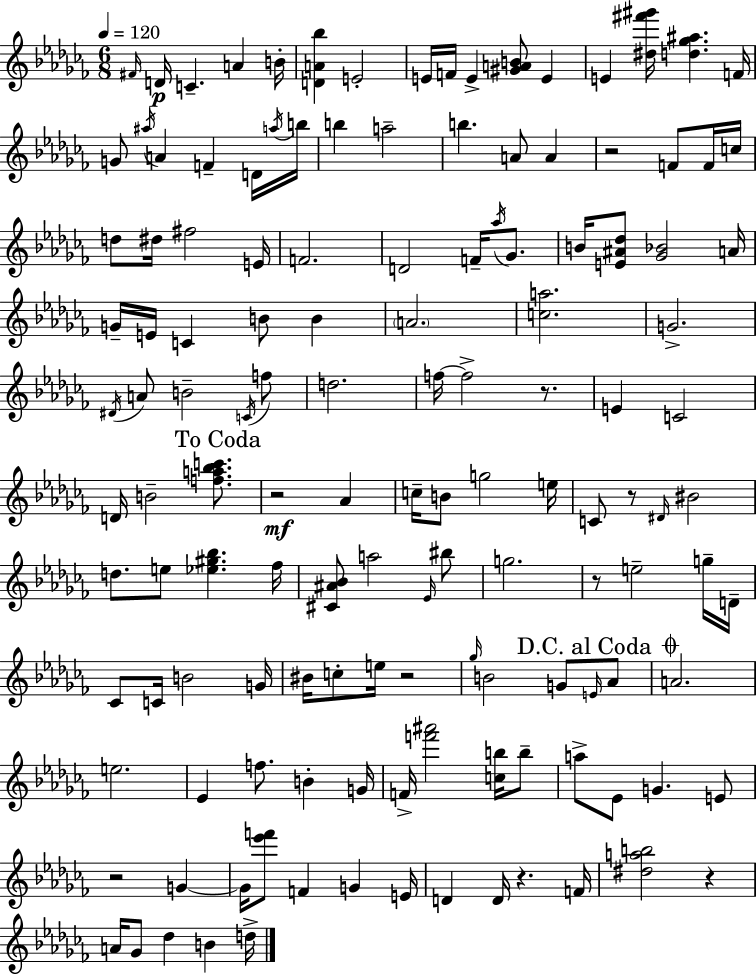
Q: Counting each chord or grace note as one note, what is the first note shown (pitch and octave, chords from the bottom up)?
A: F#4